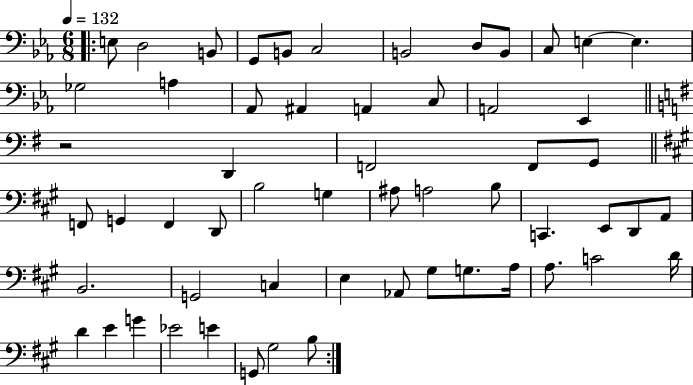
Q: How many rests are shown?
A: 1